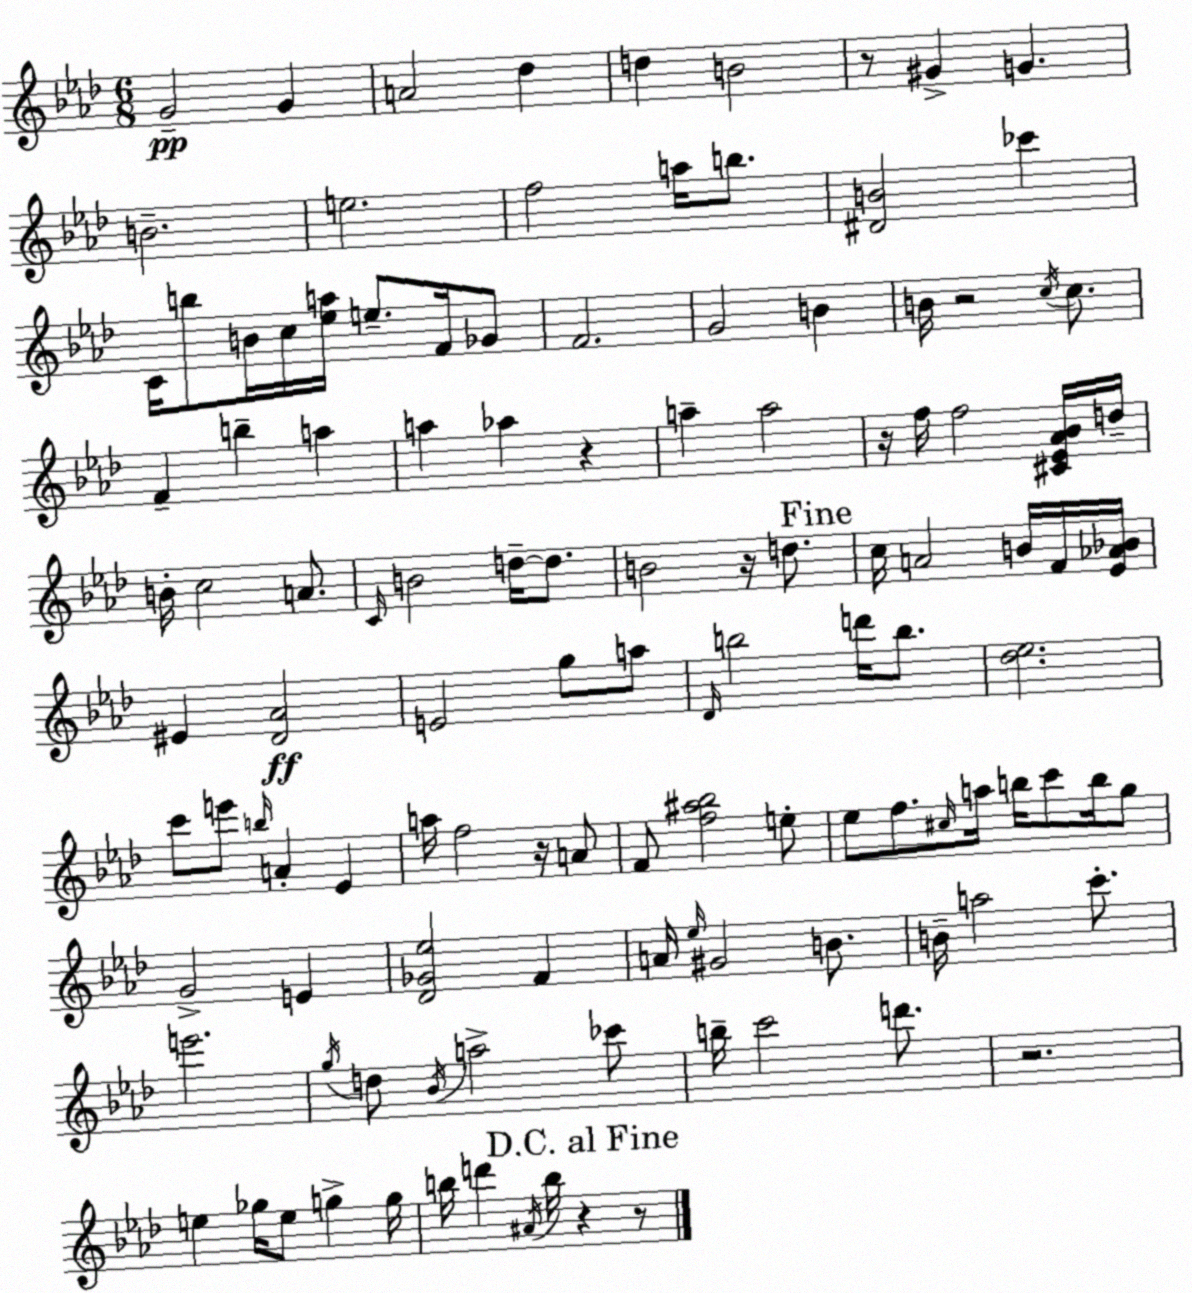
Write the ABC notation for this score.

X:1
T:
M:6/8
L:1/8
K:Fm
!pp!!tenuto!G4 G2 | =A4 d2 | =d2 =B4 | z !accent!^G2 =G3 |
!tenuto!=B6 | =e6 | f4 =a/2 =b3/2 | [^D=B]4 _c'2 |
C/2 =b =B/2 c/2 [e=a]/2 !tenuto!=e3/2 F/2 _G | F6 | G4 =B2 | =B/2 z4 {/c/2} c3/2 |
!tenuto!F2 !tenuto!=b2 =a2 | =a2 _a2 z2 | !tenuto!=a2 =a4 | z/2 f/2 f4 [^CEAB]/2 !tenuto!=d/2 |
.=B/2 c4 =A3/2 | {C/2} =B4 !tenuto!=d/2- =d3/2 | =B4 z/2 =d3/2 "^Fine"| c/2 =A4 =B/2 F/2 [E_A_B]/2 |
^E2 !ff![DA]4 | =E4 g =a | {D/2} =b4 =d'/2 =b3/2 | [de]6 |
c' =e' {=b/2} .=A2 _E2 | =a/2 f4 z/2 =A | F [f^ab]4 .=e | e f3/2 {^c/2} =a/2 =b/2 =c' =b/2 g |
!accent!G4 =E2 | [D_Ge]4 F2 | =A/2 {e/2} ^G4 =B3/2 | !tenuto!=B/2 =a4 .c'3/2 |
=e'6 | {/g/2} =d {/B/2} !accent!=a4 _c' | !tenuto!=b/2 c'4 =d'3/2 | z6 |
=e2 _g/2 =e !accent!=g2 =g/2 | =b/2 =d'2 {/^A/2} =b/2 z2 z "^D.C. al Fine"|]